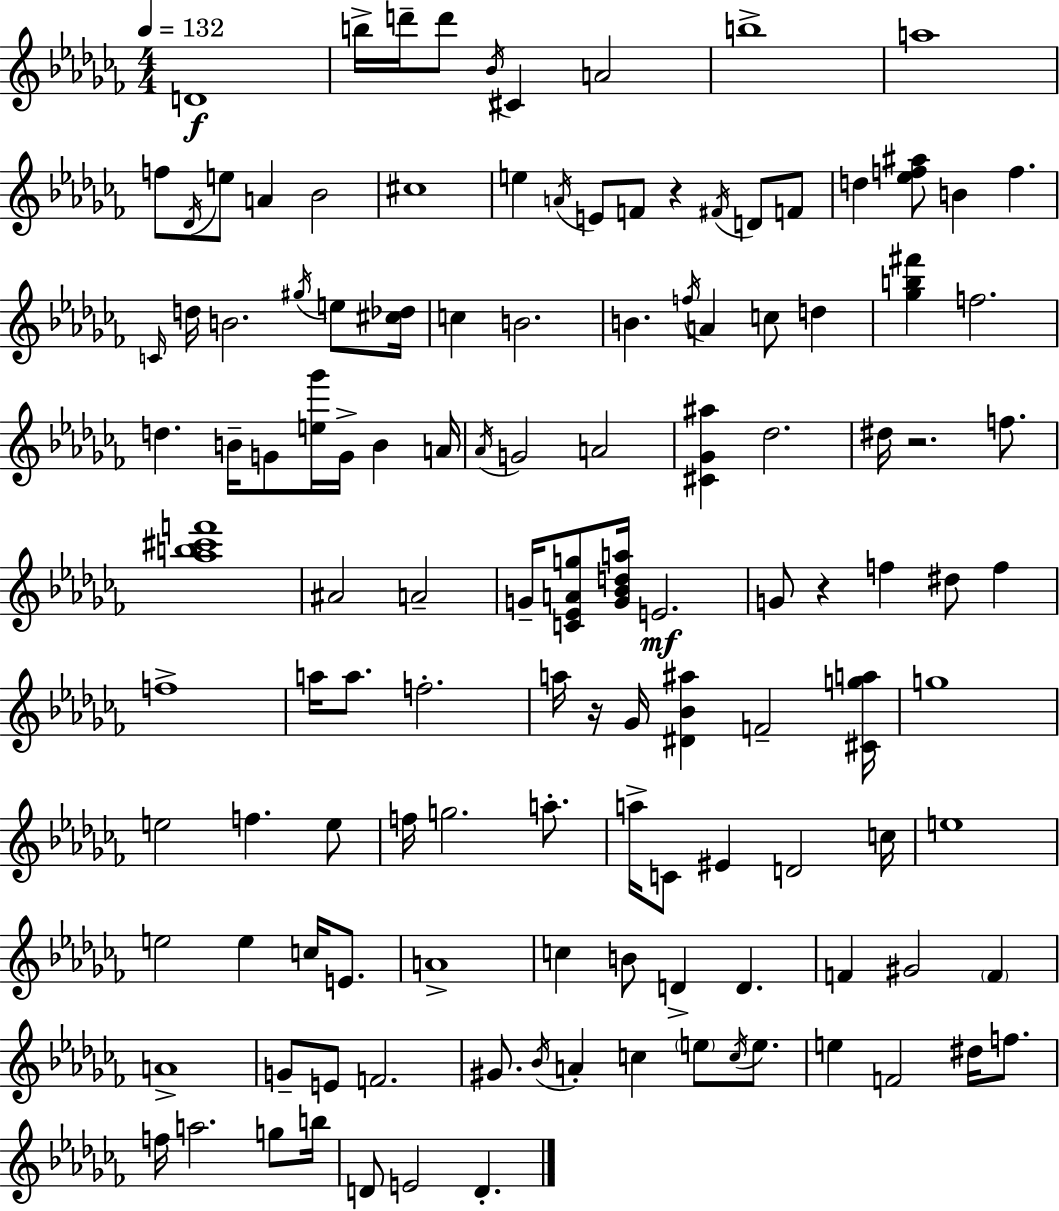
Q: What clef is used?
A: treble